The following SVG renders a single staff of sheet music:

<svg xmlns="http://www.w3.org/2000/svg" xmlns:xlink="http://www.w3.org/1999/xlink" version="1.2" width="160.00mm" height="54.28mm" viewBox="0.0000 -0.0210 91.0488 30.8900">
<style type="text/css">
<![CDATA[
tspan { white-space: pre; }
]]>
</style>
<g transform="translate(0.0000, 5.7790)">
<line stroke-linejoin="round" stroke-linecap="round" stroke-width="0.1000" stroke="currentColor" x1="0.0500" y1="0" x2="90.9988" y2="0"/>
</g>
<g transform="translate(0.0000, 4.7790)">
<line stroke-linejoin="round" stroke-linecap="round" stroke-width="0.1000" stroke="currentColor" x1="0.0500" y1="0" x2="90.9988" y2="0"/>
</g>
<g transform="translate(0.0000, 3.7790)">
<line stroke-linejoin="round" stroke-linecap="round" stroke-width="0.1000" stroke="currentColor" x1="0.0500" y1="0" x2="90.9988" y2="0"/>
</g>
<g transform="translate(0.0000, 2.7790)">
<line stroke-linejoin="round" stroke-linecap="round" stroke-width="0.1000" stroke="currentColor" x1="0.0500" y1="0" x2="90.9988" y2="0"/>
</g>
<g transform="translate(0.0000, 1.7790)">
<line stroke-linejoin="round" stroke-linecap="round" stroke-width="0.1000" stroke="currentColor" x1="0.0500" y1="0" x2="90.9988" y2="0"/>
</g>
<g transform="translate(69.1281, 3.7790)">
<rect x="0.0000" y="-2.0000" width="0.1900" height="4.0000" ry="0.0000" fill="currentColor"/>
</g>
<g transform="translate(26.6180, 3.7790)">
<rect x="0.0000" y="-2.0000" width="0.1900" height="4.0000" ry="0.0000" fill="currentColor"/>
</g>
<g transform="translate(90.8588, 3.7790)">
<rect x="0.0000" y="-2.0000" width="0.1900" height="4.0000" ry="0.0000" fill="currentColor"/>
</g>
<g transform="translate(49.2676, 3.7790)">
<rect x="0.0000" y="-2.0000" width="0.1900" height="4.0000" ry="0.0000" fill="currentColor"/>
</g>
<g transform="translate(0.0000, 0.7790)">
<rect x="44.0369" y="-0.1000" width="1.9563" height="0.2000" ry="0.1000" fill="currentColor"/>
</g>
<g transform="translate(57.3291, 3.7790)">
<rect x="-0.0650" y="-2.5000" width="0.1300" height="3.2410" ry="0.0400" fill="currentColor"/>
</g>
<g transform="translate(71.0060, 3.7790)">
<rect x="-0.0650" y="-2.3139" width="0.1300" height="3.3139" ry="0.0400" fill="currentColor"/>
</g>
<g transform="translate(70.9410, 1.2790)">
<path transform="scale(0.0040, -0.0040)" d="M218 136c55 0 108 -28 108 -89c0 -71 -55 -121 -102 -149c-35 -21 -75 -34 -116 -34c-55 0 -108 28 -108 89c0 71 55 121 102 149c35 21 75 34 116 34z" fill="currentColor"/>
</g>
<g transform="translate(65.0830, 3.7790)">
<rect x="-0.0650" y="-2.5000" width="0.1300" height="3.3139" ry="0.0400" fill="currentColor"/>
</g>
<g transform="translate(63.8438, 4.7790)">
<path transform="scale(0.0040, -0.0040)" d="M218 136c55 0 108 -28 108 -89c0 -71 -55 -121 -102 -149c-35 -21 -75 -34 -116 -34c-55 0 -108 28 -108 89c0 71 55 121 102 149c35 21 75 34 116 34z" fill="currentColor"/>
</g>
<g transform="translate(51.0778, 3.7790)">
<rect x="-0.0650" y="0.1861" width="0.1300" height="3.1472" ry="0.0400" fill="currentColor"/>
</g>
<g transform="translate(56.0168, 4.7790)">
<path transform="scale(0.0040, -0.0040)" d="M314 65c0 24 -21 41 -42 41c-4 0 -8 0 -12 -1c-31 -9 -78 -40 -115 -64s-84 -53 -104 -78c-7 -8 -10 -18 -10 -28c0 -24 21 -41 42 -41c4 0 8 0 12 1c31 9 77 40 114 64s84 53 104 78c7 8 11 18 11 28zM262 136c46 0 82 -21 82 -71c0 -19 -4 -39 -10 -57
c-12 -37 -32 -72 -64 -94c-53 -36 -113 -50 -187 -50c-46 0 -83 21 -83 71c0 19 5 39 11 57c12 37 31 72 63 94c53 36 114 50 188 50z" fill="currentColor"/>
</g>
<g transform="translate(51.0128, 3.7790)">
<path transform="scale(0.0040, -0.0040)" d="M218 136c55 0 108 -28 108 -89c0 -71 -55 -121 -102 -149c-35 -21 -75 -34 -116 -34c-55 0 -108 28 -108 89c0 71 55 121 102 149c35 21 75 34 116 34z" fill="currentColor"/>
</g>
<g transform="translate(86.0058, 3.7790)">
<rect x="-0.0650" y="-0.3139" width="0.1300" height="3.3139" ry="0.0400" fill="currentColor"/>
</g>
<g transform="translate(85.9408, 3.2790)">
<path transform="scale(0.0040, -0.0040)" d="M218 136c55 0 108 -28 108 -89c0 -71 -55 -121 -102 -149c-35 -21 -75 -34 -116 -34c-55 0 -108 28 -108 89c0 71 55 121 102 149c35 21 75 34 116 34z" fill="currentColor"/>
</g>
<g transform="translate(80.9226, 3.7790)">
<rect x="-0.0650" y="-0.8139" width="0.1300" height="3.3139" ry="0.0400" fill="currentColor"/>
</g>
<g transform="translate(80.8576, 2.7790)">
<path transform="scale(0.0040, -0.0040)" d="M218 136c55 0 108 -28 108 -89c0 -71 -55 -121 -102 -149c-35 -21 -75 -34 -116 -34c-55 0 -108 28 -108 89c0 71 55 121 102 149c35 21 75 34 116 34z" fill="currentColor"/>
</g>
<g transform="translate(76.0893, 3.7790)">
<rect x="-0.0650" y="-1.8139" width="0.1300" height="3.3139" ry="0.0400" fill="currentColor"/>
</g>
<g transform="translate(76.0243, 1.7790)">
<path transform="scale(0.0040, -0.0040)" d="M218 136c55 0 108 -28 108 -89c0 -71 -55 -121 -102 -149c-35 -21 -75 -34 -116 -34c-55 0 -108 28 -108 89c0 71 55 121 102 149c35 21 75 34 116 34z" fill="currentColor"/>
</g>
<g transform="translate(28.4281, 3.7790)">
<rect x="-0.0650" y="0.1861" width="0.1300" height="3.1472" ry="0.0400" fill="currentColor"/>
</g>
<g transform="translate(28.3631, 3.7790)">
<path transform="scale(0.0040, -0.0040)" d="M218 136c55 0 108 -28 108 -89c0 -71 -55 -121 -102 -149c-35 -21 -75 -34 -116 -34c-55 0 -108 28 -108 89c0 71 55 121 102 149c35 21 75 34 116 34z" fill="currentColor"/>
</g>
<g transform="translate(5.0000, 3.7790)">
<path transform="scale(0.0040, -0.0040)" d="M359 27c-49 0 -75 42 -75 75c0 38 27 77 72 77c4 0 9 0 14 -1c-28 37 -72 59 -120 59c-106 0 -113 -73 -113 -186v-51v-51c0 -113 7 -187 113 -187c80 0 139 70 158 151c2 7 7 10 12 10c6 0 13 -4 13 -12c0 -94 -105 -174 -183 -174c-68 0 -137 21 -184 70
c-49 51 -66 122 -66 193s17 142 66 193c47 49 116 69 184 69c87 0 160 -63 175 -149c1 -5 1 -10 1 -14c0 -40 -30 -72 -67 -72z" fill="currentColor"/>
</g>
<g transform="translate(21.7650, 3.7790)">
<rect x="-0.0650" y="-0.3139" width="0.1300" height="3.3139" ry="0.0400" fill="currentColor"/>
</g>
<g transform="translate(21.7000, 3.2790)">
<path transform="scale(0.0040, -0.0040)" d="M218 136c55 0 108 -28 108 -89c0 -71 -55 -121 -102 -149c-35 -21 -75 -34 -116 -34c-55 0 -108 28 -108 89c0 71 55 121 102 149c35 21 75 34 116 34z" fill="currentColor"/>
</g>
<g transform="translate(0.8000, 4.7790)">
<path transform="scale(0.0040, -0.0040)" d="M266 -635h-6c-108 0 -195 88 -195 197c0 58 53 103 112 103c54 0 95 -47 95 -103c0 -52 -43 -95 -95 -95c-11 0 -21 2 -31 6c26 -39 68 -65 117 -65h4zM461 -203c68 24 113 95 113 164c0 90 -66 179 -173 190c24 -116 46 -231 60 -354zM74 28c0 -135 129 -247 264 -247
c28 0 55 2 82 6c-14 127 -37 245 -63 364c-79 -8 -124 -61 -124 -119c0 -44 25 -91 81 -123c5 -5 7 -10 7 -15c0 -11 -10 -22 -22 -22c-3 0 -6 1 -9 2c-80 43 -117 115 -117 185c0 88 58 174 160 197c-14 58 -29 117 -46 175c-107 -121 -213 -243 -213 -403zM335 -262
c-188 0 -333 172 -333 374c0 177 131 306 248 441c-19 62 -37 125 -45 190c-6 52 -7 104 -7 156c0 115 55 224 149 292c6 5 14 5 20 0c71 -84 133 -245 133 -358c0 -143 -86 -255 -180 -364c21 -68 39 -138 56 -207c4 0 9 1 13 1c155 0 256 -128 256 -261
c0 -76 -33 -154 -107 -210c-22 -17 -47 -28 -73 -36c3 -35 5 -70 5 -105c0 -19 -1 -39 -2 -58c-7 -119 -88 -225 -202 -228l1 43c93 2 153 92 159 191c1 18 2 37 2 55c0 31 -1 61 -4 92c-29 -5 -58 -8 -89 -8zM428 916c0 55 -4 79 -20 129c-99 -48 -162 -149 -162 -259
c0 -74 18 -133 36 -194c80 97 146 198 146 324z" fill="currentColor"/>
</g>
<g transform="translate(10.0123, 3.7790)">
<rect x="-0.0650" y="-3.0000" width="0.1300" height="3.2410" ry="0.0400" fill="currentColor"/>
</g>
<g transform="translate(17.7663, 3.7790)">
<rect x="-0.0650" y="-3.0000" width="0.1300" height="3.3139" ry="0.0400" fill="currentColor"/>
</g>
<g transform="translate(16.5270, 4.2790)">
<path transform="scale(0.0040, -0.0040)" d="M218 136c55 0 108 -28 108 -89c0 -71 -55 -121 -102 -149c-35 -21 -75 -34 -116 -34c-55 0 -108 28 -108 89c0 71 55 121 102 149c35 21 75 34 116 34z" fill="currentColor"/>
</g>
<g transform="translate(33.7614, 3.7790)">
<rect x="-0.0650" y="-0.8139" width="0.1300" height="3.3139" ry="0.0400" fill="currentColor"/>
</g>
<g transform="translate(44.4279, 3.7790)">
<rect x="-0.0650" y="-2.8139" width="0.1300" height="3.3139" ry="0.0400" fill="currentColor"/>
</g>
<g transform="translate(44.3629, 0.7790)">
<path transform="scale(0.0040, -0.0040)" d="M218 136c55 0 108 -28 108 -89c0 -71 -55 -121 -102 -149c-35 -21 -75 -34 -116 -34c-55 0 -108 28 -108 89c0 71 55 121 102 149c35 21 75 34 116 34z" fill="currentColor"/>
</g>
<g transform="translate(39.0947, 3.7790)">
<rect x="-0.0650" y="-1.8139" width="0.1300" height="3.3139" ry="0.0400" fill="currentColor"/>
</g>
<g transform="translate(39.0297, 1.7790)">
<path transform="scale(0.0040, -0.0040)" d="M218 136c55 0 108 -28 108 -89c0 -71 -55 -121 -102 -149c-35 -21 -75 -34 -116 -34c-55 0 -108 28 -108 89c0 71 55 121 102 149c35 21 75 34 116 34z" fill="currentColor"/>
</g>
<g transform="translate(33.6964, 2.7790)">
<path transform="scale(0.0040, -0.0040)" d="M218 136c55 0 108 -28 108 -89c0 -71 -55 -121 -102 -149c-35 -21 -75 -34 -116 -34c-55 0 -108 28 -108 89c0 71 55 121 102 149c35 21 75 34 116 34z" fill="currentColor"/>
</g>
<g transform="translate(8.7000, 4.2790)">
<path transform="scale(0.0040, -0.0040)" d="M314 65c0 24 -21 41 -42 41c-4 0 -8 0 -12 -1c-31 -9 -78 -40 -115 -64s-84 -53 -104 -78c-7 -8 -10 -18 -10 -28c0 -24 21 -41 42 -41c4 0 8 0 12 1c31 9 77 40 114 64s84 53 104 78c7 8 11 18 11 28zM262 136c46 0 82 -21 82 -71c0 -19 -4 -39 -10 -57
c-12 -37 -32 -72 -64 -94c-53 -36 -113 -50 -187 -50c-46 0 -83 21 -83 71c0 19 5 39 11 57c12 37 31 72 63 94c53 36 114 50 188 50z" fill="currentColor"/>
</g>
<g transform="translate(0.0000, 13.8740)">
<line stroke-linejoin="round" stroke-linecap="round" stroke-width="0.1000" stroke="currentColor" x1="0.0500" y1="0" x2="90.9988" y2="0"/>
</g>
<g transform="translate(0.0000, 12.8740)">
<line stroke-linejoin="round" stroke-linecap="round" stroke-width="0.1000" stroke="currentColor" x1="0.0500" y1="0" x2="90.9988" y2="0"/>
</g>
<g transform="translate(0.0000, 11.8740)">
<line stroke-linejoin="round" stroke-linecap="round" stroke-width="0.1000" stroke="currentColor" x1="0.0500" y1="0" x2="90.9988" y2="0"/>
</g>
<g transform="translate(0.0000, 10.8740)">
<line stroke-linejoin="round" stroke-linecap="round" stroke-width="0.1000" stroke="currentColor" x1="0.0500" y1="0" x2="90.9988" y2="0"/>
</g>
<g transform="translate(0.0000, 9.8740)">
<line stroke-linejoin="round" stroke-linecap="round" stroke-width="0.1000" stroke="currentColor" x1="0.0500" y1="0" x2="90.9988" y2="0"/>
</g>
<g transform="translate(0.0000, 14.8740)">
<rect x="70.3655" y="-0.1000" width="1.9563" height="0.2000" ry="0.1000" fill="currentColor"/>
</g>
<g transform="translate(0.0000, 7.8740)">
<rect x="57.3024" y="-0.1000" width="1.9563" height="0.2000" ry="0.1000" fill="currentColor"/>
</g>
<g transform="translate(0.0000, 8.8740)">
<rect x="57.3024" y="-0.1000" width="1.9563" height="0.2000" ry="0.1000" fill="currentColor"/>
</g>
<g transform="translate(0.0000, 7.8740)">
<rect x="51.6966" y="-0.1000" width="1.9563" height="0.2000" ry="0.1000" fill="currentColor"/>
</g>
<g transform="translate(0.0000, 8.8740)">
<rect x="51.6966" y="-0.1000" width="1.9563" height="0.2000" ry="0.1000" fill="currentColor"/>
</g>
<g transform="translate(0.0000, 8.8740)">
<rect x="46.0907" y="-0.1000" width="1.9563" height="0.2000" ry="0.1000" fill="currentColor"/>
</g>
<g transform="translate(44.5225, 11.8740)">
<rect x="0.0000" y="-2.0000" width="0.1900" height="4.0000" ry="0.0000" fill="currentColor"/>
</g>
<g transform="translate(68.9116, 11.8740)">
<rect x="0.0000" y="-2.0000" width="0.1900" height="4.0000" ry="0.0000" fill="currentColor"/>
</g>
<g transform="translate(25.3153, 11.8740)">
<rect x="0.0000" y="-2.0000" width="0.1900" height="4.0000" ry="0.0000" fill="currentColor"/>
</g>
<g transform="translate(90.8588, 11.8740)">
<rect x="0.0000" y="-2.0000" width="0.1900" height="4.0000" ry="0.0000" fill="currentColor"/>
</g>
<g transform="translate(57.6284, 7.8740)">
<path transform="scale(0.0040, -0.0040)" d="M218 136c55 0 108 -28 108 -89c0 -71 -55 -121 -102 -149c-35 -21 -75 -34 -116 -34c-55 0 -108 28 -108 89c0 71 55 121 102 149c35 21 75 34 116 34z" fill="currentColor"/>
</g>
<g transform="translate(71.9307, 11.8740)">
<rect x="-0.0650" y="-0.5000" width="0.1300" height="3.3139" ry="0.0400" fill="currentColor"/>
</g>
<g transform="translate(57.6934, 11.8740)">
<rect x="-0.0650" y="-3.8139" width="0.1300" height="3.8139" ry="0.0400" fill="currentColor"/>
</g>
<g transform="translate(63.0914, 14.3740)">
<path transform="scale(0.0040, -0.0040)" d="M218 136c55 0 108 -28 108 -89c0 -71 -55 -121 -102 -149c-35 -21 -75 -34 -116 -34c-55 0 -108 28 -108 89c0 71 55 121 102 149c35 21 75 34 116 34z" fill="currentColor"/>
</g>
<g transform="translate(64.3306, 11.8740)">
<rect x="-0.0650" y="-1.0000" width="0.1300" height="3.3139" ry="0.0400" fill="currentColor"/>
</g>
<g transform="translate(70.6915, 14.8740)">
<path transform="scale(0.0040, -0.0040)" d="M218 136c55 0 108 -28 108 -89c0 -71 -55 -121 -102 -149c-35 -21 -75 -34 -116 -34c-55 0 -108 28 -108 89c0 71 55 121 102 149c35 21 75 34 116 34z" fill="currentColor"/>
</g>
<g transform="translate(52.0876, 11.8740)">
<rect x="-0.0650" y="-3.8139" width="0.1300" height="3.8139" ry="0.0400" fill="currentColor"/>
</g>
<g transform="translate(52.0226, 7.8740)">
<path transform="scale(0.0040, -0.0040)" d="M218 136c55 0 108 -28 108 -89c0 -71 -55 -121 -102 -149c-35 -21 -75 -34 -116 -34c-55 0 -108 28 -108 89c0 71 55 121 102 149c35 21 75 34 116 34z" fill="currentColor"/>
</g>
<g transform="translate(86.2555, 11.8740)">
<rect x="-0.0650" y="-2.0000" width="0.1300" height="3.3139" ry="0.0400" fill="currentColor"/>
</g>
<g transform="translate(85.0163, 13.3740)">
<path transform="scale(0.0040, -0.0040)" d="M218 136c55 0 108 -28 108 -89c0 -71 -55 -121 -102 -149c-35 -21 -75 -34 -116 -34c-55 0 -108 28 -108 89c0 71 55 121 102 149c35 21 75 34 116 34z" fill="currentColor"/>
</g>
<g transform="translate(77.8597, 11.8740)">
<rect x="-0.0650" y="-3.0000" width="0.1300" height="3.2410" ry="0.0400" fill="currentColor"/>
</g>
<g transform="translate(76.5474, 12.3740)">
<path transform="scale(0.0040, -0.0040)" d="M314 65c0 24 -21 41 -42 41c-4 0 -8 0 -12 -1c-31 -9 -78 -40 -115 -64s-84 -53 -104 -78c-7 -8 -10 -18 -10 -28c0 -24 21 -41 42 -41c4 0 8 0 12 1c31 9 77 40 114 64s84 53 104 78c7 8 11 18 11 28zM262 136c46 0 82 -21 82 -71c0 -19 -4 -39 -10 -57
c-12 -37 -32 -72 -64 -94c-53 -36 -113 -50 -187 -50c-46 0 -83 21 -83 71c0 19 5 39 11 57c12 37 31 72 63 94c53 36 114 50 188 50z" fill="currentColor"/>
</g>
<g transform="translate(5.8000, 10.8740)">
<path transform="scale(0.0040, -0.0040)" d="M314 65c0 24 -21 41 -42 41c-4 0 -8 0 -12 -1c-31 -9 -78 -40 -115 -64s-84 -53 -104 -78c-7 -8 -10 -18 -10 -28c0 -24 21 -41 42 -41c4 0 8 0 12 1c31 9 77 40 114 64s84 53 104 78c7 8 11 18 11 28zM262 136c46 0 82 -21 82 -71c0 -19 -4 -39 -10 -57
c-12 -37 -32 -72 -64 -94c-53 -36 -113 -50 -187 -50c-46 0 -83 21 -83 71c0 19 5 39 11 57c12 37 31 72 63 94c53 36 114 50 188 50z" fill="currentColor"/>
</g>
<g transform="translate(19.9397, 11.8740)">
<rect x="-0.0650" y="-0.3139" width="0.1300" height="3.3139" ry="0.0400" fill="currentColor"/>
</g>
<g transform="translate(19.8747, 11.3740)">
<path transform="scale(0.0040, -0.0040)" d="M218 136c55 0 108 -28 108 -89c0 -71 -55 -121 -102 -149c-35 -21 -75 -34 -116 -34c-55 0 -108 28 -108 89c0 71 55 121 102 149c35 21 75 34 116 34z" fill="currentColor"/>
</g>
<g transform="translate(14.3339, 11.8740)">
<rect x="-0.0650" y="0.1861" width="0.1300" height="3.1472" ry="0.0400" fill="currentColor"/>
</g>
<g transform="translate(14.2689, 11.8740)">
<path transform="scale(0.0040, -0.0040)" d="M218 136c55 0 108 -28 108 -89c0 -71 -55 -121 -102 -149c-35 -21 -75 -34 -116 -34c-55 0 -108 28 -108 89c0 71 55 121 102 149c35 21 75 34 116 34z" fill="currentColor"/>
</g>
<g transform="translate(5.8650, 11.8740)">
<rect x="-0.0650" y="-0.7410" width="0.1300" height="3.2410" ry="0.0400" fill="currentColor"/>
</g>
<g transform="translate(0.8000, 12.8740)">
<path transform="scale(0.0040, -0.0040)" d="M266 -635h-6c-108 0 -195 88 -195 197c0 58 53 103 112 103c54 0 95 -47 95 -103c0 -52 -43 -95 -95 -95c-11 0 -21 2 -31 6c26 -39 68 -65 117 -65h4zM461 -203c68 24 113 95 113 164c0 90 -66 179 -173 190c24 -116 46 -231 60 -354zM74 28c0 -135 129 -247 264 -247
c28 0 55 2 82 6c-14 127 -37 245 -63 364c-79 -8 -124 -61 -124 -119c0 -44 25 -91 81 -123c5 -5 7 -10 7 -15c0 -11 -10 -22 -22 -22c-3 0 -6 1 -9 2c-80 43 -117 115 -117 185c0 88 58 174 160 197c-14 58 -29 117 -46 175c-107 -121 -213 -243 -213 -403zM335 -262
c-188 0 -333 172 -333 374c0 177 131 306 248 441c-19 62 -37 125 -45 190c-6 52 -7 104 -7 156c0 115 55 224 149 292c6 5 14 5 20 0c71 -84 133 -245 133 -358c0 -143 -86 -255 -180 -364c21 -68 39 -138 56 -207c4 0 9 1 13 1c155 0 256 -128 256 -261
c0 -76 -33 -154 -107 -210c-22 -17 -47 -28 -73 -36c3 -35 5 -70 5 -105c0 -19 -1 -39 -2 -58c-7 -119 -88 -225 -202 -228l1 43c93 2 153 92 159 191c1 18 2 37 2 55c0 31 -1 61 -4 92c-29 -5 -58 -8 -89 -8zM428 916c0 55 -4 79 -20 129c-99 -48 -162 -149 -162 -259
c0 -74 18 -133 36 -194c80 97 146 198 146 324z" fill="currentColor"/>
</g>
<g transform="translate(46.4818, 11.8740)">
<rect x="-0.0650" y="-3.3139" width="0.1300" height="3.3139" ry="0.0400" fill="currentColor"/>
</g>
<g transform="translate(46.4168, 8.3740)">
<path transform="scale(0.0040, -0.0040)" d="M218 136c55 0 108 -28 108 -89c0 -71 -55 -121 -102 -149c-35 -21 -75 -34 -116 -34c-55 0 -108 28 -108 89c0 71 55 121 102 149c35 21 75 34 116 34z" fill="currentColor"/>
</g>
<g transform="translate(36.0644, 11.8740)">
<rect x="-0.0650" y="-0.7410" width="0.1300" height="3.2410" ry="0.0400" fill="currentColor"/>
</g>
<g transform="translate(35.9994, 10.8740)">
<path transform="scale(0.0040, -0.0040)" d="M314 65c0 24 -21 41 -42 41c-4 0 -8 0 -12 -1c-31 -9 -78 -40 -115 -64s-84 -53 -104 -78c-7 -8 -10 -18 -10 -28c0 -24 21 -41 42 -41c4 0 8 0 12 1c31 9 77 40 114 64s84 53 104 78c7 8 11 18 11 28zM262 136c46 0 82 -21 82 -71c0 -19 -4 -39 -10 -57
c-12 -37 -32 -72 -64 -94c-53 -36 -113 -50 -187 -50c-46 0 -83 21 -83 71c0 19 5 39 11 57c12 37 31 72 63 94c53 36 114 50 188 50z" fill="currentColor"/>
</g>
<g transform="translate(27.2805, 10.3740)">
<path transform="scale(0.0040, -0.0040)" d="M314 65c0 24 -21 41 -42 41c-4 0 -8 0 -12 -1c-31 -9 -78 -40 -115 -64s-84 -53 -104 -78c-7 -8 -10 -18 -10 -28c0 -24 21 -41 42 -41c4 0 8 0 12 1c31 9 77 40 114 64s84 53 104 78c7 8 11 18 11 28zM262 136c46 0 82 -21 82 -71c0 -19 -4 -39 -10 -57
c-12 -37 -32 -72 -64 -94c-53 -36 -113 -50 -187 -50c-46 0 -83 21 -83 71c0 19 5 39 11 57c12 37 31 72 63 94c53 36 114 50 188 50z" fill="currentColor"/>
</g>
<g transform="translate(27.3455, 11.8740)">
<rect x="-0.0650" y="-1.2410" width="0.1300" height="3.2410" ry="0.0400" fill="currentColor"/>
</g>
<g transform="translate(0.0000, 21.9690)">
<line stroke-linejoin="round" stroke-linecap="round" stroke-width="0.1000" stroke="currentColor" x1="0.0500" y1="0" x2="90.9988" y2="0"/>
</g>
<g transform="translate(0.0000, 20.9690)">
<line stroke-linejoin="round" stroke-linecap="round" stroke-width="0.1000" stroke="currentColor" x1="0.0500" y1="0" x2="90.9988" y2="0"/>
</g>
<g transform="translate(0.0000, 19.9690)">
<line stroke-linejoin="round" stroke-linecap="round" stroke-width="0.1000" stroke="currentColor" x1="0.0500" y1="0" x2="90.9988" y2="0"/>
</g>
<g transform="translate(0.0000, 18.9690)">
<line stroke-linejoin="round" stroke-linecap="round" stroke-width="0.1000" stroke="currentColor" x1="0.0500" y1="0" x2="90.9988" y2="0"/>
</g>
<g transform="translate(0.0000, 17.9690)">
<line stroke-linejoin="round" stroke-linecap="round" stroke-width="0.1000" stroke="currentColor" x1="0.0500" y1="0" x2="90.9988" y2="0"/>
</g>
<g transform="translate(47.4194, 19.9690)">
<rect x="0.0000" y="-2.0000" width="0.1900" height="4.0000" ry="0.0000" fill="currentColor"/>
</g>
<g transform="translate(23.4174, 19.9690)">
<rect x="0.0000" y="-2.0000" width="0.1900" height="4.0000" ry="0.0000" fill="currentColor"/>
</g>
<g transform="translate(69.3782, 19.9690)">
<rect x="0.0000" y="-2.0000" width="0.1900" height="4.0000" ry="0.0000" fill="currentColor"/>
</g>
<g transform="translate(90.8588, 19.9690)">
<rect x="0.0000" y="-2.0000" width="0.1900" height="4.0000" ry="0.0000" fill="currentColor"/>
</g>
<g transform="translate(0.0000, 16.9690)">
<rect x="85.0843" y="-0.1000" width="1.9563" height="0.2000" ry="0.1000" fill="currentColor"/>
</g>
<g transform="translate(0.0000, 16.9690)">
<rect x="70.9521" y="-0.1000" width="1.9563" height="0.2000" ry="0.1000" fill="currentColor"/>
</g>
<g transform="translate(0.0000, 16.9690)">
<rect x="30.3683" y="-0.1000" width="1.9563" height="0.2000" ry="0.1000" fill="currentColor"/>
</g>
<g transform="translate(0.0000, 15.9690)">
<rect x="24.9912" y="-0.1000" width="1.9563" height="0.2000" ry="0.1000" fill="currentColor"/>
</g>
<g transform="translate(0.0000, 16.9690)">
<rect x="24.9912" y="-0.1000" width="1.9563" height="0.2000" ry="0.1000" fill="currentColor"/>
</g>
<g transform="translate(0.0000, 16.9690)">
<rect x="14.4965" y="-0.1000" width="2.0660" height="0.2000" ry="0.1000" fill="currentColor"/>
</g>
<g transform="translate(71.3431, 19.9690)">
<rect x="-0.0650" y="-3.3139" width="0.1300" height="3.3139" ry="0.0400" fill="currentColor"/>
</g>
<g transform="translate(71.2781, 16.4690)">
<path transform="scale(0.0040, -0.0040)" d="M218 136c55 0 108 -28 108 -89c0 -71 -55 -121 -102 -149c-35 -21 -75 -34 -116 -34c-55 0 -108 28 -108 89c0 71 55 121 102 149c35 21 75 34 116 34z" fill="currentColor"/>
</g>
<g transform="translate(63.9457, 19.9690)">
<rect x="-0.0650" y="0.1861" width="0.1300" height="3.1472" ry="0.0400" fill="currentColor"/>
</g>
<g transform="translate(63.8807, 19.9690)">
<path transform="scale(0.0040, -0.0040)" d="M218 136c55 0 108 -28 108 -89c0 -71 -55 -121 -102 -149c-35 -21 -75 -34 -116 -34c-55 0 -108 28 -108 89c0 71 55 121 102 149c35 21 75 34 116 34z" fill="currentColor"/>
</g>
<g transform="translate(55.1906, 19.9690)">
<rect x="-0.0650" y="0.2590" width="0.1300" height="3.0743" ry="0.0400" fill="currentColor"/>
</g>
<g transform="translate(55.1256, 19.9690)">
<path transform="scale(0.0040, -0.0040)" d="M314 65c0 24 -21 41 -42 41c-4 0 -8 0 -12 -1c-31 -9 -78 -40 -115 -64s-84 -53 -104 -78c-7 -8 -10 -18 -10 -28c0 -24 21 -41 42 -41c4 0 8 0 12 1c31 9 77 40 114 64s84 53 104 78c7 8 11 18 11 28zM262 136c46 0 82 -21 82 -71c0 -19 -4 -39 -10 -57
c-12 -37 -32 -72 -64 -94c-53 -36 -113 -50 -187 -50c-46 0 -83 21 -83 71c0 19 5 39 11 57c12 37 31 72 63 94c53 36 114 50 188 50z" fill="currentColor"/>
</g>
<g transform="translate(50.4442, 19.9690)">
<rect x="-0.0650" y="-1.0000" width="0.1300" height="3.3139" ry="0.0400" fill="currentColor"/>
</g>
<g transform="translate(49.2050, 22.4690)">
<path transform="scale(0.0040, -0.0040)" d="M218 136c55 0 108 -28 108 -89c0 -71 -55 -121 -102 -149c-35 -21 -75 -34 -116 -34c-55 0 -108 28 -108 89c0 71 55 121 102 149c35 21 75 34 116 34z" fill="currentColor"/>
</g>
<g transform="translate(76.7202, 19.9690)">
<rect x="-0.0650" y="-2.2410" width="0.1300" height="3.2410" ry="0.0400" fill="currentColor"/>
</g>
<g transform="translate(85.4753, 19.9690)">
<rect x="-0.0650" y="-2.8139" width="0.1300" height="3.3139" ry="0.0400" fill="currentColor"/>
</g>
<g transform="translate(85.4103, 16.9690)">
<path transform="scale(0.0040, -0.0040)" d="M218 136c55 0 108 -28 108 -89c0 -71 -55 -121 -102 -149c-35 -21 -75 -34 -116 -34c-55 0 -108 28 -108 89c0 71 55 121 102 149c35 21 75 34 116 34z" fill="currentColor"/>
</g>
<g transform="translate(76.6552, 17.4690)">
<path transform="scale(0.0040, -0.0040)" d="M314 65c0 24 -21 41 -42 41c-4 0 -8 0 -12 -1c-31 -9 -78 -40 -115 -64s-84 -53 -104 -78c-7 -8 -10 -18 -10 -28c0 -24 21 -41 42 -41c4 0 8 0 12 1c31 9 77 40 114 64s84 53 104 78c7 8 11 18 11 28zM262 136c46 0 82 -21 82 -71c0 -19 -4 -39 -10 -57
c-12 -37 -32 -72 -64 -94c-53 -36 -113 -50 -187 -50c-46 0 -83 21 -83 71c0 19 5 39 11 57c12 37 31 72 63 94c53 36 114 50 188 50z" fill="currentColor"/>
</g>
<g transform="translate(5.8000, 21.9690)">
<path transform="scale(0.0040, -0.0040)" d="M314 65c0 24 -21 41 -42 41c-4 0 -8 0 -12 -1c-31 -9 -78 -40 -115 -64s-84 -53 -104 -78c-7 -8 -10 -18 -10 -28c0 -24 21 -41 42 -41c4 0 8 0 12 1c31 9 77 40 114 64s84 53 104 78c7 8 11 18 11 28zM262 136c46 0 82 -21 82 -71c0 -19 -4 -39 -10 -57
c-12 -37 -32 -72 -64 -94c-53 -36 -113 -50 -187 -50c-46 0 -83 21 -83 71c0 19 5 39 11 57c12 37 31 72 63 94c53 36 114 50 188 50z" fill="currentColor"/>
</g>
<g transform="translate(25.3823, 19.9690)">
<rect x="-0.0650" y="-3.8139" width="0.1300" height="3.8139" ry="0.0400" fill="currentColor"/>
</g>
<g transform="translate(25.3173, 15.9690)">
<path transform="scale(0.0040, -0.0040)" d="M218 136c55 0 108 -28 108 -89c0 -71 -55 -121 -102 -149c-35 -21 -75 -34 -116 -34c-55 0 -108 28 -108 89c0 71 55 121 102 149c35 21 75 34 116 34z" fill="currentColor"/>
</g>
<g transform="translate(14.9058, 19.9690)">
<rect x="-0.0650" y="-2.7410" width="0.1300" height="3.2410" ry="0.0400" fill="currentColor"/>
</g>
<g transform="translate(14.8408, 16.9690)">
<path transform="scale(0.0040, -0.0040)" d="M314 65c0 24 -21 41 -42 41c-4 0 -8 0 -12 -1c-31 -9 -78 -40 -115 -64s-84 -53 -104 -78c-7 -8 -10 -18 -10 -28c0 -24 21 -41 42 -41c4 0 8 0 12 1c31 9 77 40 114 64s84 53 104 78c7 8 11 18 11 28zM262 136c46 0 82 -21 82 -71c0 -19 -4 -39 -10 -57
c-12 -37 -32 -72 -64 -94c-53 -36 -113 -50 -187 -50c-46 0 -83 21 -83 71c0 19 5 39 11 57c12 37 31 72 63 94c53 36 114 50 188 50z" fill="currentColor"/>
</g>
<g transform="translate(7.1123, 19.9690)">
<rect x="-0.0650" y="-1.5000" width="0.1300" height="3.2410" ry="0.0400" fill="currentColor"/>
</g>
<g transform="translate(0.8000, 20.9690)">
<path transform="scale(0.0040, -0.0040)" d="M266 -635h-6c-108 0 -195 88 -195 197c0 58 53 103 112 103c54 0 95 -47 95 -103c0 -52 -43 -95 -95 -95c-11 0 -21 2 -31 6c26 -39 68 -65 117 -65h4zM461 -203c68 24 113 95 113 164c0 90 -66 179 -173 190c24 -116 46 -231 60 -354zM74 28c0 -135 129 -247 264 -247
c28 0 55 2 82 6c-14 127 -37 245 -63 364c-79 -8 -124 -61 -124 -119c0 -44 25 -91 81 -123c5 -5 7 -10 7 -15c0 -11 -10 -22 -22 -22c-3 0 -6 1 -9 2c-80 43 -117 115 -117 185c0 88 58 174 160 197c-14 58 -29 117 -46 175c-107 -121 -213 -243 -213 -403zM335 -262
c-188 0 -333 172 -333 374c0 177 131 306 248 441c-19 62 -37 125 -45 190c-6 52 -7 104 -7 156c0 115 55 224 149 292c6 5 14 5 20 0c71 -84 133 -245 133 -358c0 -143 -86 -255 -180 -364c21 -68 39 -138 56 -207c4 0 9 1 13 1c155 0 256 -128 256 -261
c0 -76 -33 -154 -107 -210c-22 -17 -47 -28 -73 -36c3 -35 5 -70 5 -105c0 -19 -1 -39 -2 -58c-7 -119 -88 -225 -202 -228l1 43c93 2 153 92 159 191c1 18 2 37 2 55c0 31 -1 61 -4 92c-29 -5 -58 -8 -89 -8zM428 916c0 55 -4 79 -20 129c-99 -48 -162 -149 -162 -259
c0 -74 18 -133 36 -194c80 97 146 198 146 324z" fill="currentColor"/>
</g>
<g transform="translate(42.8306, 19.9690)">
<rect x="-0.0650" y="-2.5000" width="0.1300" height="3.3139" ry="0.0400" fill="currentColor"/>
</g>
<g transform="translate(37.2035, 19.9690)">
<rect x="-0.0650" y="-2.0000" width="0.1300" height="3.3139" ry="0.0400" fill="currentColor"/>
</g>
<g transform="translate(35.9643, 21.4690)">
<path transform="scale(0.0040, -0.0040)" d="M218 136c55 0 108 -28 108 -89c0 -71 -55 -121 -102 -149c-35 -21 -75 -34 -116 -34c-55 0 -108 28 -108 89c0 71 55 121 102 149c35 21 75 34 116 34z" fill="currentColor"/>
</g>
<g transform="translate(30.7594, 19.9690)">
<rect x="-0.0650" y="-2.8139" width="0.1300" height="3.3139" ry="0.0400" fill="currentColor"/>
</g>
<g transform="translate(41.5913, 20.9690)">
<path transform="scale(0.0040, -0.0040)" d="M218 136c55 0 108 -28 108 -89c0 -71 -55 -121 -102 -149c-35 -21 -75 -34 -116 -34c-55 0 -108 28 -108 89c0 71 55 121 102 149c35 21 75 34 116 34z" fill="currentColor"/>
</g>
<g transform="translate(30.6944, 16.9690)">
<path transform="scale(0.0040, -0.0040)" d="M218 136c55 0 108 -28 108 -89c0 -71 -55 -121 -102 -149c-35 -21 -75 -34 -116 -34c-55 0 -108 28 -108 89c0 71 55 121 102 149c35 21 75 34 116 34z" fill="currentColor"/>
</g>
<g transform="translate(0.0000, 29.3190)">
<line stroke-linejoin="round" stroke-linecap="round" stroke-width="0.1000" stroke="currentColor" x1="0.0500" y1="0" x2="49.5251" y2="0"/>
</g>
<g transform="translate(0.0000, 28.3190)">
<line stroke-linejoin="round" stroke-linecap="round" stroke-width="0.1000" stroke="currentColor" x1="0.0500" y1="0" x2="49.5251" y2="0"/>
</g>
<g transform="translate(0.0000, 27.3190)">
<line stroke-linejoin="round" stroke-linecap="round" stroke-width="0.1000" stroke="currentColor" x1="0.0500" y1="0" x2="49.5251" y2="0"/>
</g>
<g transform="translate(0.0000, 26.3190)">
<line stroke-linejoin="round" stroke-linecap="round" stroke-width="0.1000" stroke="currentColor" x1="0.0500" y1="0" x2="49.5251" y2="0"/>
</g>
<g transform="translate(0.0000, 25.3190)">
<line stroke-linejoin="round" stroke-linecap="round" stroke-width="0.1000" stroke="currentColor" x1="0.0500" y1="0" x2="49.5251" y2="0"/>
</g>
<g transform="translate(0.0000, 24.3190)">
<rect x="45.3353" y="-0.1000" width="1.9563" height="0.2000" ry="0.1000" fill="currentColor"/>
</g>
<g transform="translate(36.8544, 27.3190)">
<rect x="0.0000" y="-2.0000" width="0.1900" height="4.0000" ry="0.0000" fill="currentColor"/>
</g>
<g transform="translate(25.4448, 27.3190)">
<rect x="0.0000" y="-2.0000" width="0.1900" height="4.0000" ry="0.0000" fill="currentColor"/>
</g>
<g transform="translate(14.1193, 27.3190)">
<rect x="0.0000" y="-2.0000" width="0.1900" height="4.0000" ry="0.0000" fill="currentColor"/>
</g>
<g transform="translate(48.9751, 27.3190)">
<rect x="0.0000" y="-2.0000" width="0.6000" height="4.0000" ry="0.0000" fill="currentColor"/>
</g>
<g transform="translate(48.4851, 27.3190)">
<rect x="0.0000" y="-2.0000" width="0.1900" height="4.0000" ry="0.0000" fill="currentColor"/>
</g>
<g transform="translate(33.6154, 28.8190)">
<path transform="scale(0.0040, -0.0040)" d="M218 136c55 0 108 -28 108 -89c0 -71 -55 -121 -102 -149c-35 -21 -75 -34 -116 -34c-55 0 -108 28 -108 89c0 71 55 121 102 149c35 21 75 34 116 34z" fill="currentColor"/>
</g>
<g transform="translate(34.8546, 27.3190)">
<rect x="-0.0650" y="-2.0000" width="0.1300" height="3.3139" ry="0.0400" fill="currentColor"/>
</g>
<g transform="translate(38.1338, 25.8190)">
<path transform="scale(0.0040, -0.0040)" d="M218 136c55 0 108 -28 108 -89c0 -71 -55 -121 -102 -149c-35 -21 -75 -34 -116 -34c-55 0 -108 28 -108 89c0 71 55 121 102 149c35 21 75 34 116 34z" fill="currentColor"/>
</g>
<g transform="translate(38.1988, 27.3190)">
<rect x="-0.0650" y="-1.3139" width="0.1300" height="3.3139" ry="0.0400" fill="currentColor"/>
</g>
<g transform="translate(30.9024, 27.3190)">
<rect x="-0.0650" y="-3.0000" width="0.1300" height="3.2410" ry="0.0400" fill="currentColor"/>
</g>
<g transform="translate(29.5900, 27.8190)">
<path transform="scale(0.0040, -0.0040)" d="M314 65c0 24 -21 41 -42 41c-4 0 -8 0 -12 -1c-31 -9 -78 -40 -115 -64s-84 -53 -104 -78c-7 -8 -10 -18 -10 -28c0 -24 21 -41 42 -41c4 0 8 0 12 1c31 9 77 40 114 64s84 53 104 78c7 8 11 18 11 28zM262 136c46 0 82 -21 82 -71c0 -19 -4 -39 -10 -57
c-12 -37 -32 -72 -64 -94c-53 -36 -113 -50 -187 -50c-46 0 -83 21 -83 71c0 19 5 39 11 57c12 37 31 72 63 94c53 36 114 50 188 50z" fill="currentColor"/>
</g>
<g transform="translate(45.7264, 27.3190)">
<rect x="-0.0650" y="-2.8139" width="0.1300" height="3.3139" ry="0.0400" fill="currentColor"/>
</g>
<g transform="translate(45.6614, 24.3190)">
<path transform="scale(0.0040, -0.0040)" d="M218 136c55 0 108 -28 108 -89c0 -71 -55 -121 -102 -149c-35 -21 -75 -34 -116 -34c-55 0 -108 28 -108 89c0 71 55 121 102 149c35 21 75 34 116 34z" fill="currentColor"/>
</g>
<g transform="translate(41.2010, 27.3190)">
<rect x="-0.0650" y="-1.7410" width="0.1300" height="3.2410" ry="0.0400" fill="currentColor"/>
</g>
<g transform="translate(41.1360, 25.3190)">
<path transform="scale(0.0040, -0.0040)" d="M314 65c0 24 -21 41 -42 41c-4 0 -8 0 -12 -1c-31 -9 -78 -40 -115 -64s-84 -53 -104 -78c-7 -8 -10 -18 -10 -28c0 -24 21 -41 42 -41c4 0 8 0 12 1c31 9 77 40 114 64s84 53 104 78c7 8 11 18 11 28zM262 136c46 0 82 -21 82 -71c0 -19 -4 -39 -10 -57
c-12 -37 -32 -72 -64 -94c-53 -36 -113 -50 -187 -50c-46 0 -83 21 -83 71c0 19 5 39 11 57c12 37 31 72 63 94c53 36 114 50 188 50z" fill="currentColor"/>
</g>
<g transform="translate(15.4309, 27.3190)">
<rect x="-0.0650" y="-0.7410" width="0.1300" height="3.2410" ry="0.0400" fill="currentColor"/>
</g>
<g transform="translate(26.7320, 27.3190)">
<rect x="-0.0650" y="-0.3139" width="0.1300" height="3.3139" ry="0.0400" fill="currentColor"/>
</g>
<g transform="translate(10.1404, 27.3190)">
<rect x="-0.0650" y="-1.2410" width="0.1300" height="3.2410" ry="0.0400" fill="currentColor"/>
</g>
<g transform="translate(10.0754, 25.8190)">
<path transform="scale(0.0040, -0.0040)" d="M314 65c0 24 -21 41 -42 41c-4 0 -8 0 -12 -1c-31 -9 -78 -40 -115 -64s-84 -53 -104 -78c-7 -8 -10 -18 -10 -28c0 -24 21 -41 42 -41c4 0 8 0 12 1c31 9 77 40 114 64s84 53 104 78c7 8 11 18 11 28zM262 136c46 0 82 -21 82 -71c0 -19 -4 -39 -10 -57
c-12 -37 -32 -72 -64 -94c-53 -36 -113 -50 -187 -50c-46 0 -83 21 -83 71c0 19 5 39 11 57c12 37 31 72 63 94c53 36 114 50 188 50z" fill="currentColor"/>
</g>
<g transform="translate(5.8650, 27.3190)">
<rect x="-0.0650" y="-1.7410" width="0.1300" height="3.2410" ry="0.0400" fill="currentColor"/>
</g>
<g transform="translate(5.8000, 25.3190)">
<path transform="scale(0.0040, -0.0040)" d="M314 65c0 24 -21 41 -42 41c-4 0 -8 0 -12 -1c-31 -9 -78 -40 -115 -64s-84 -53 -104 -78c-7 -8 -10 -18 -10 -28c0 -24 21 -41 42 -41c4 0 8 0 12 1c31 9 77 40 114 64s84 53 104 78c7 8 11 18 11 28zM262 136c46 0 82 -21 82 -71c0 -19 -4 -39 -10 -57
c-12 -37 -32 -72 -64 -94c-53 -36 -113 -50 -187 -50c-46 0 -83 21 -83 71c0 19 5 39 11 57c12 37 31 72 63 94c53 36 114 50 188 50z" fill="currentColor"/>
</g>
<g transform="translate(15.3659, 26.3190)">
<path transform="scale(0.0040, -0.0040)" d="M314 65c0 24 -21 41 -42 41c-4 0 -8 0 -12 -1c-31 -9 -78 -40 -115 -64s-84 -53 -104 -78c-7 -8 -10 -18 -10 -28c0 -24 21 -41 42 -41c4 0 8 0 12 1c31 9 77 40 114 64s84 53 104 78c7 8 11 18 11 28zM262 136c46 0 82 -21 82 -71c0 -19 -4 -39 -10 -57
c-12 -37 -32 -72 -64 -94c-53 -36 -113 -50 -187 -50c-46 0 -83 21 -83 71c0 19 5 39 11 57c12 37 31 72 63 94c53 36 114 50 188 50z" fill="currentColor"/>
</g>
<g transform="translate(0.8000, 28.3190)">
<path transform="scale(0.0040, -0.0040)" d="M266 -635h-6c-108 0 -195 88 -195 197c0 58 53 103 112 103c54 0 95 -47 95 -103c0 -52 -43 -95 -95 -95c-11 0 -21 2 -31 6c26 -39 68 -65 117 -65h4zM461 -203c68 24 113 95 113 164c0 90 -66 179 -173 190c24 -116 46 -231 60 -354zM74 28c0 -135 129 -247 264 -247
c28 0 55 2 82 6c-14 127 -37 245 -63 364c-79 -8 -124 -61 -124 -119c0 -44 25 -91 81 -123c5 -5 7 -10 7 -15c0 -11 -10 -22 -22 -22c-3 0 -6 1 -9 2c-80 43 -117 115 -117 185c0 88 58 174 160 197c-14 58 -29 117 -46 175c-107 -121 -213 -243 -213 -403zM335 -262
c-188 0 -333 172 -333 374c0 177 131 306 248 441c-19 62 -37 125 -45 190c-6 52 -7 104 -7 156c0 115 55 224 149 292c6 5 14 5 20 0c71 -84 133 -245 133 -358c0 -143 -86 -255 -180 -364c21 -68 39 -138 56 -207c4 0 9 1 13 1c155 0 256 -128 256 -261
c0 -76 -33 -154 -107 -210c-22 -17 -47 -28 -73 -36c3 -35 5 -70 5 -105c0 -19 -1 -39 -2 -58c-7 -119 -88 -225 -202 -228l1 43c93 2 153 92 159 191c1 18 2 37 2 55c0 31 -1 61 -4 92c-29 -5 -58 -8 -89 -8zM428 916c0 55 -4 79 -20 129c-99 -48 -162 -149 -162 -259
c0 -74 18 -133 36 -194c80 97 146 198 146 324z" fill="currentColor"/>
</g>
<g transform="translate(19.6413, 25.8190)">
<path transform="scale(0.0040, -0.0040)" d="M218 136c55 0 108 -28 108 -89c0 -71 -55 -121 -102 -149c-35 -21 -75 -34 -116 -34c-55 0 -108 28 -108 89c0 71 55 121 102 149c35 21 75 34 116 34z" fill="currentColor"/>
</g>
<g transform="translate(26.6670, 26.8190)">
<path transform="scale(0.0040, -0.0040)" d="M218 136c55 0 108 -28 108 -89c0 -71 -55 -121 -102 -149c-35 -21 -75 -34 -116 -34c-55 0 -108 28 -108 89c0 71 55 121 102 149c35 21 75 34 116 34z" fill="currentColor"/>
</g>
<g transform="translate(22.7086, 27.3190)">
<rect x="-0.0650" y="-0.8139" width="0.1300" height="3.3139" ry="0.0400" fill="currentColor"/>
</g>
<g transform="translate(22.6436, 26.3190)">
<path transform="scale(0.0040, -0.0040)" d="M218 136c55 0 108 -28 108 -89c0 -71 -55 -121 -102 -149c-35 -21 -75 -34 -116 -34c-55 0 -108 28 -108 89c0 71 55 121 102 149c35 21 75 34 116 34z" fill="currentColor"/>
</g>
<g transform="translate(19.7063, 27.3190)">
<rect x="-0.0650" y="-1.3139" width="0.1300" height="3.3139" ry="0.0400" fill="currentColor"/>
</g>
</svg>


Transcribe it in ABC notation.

X:1
T:
M:C
L:1/8
K:C
A4 A2 c2 | B2 d2 f2 a2 | B2 G4 G2 | g2 f2 d2 c2 |
d4 B2 c2 | e4 d4 | b2 c'2 c'2 D2 | C2 A4 F2 |
E4 a4 | c'2 a2 F2 G2 | D2 B4 B2 | b2 g4 a2 |
f4 e4 | d4 e2 d2 | c2 A4 F2 | e2 f4 a2 |]